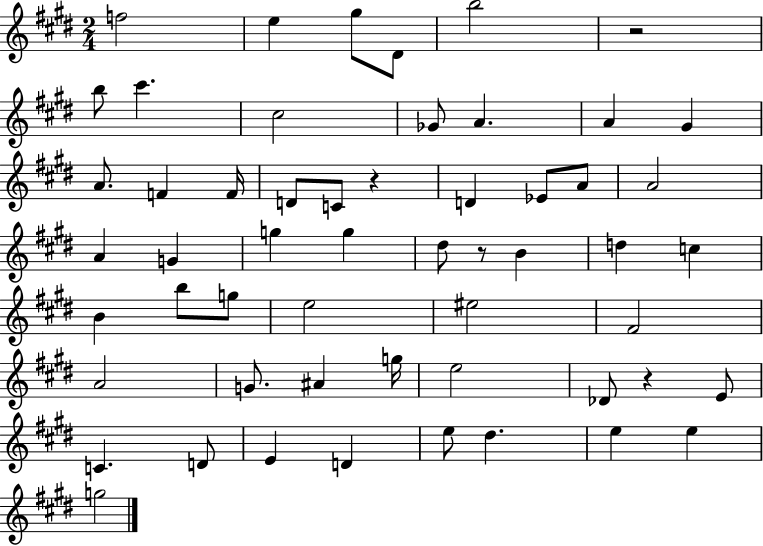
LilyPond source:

{
  \clef treble
  \numericTimeSignature
  \time 2/4
  \key e \major
  f''2 | e''4 gis''8 dis'8 | b''2 | r2 | \break b''8 cis'''4. | cis''2 | ges'8 a'4. | a'4 gis'4 | \break a'8. f'4 f'16 | d'8 c'8 r4 | d'4 ees'8 a'8 | a'2 | \break a'4 g'4 | g''4 g''4 | dis''8 r8 b'4 | d''4 c''4 | \break b'4 b''8 g''8 | e''2 | eis''2 | fis'2 | \break a'2 | g'8. ais'4 g''16 | e''2 | des'8 r4 e'8 | \break c'4. d'8 | e'4 d'4 | e''8 dis''4. | e''4 e''4 | \break g''2 | \bar "|."
}